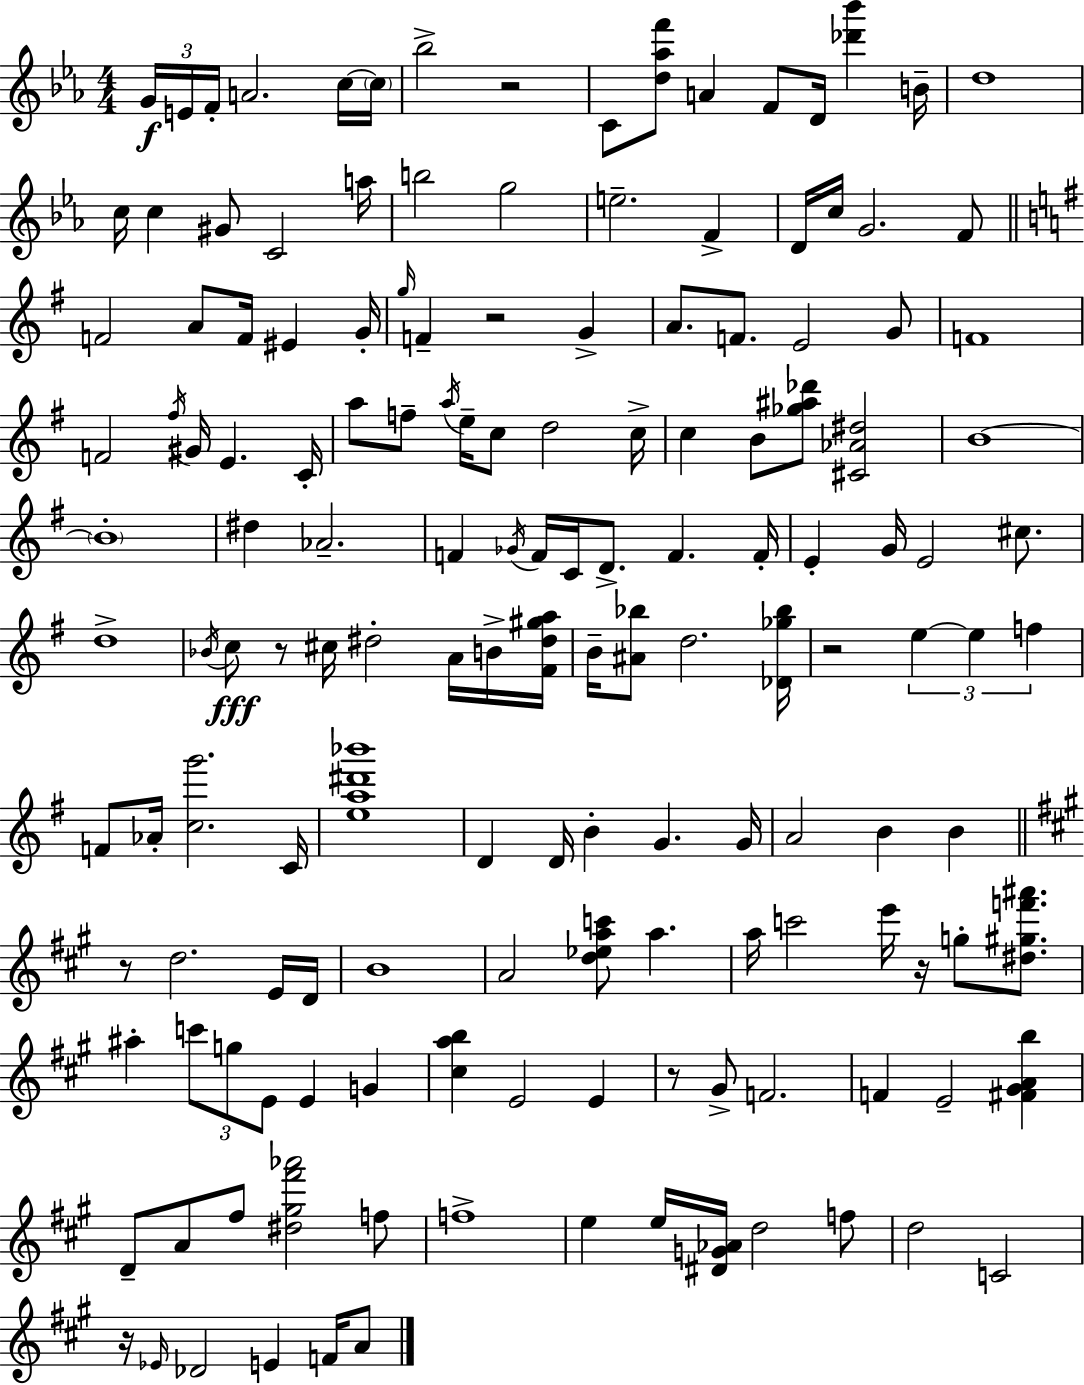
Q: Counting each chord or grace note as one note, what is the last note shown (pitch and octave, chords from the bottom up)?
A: A4